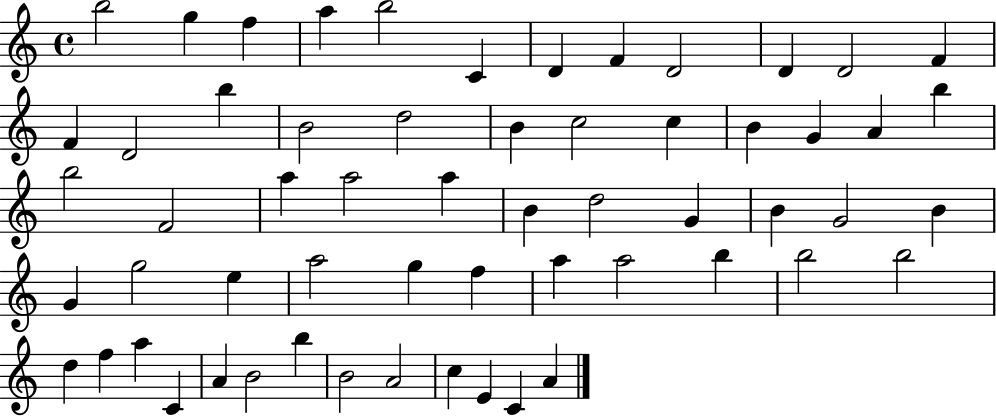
{
  \clef treble
  \time 4/4
  \defaultTimeSignature
  \key c \major
  b''2 g''4 f''4 | a''4 b''2 c'4 | d'4 f'4 d'2 | d'4 d'2 f'4 | \break f'4 d'2 b''4 | b'2 d''2 | b'4 c''2 c''4 | b'4 g'4 a'4 b''4 | \break b''2 f'2 | a''4 a''2 a''4 | b'4 d''2 g'4 | b'4 g'2 b'4 | \break g'4 g''2 e''4 | a''2 g''4 f''4 | a''4 a''2 b''4 | b''2 b''2 | \break d''4 f''4 a''4 c'4 | a'4 b'2 b''4 | b'2 a'2 | c''4 e'4 c'4 a'4 | \break \bar "|."
}